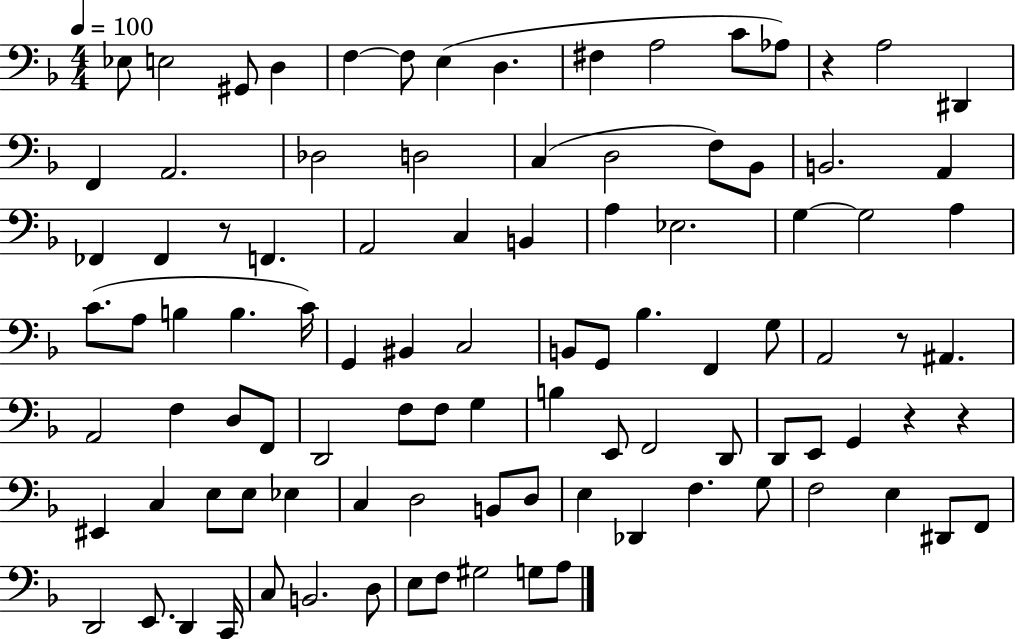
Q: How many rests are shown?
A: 5